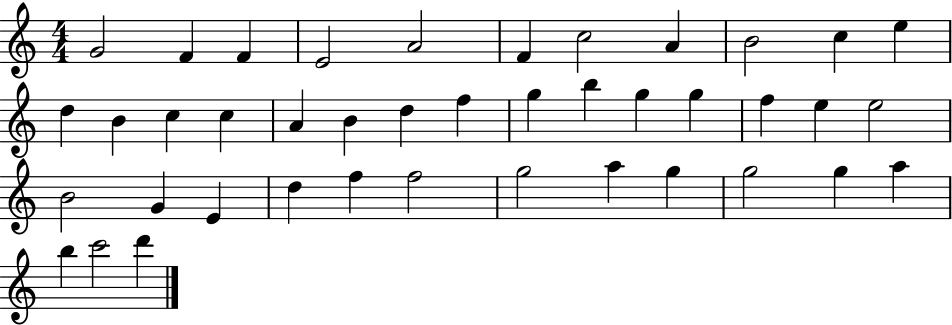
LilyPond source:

{
  \clef treble
  \numericTimeSignature
  \time 4/4
  \key c \major
  g'2 f'4 f'4 | e'2 a'2 | f'4 c''2 a'4 | b'2 c''4 e''4 | \break d''4 b'4 c''4 c''4 | a'4 b'4 d''4 f''4 | g''4 b''4 g''4 g''4 | f''4 e''4 e''2 | \break b'2 g'4 e'4 | d''4 f''4 f''2 | g''2 a''4 g''4 | g''2 g''4 a''4 | \break b''4 c'''2 d'''4 | \bar "|."
}